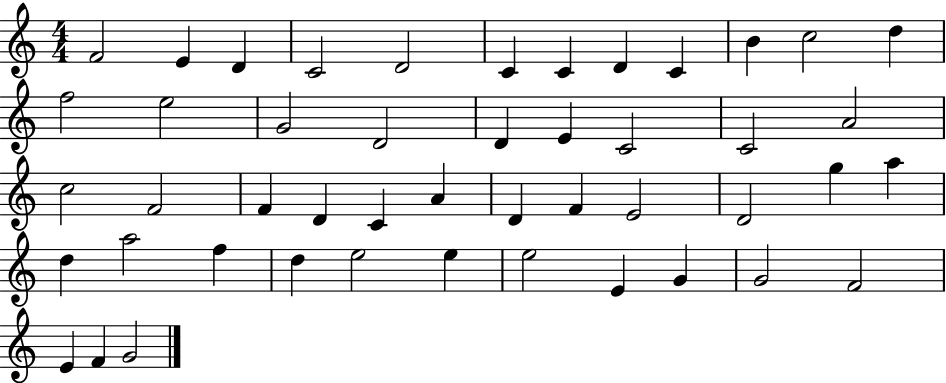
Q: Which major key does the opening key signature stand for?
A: C major